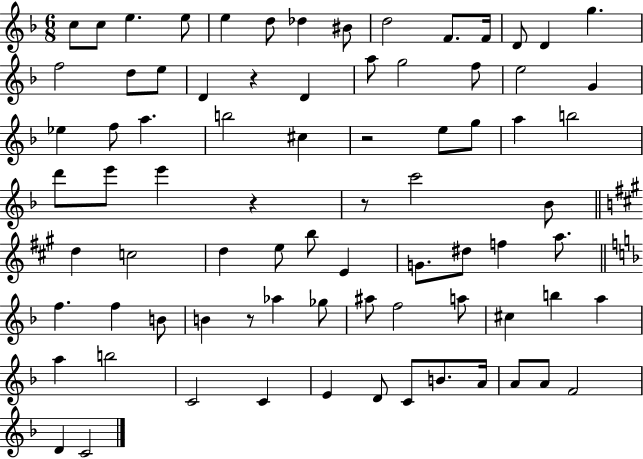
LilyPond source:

{
  \clef treble
  \numericTimeSignature
  \time 6/8
  \key f \major
  c''8 c''8 e''4. e''8 | e''4 d''8 des''4 bis'8 | d''2 f'8. f'16 | d'8 d'4 g''4. | \break f''2 d''8 e''8 | d'4 r4 d'4 | a''8 g''2 f''8 | e''2 g'4 | \break ees''4 f''8 a''4. | b''2 cis''4 | r2 e''8 g''8 | a''4 b''2 | \break d'''8 e'''8 e'''4 r4 | r8 c'''2 bes'8 | \bar "||" \break \key a \major d''4 c''2 | d''4 e''8 b''8 e'4 | g'8. dis''8 f''4 a''8. | \bar "||" \break \key f \major f''4. f''4 b'8 | b'4 r8 aes''4 ges''8 | ais''8 f''2 a''8 | cis''4 b''4 a''4 | \break a''4 b''2 | c'2 c'4 | e'4 d'8 c'8 b'8. a'16 | a'8 a'8 f'2 | \break d'4 c'2 | \bar "|."
}